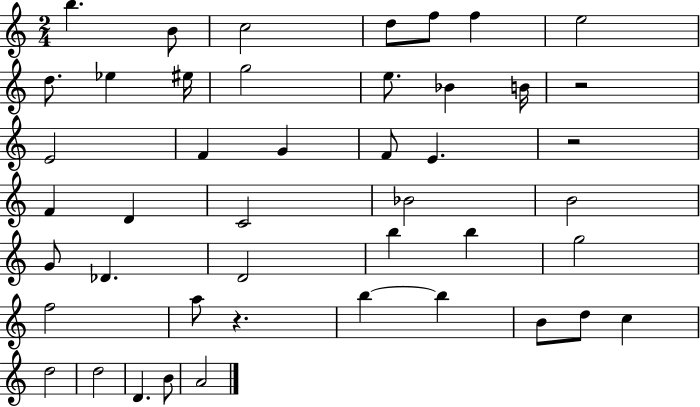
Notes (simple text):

B5/q. B4/e C5/h D5/e F5/e F5/q E5/h D5/e. Eb5/q E#5/s G5/h E5/e. Bb4/q B4/s R/h E4/h F4/q G4/q F4/e E4/q. R/h F4/q D4/q C4/h Bb4/h B4/h G4/e Db4/q. D4/h B5/q B5/q G5/h F5/h A5/e R/q. B5/q B5/q B4/e D5/e C5/q D5/h D5/h D4/q. B4/e A4/h